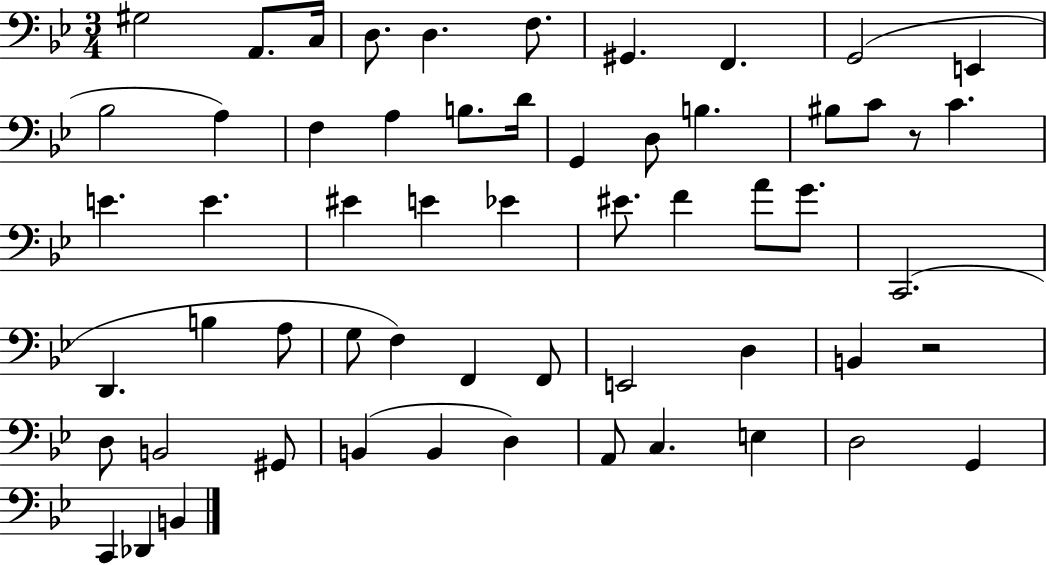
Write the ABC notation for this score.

X:1
T:
M:3/4
L:1/8
K:Bb clef=bass
^G,4 A,,3/2 C,/2 | D,3/2 D,3 F,3/2 | ^G,,3 F,,3 | (G,,4 =E,,2 |
B,4 A,2) | F,2 A,2 =B,3/2 D/2 | G,,2 D, =B,3 | ^B, C z C3 |
=E3 =E3 | ^E2 =E2 _E2 | ^E3/2 F2 A G3/2 | (C,,6 |
D,,3 =B,2 A, | G, F,2) F,,2 F,, | =E,,4 D,2 | =B,,2 z4 |
D, =B,,4 ^G,, | (=B,,2 =B,,2 D,2) | A,, C,3 =E,2 | D,4 G,,2 |
C,,2 _D,,2 =B,,2 |]